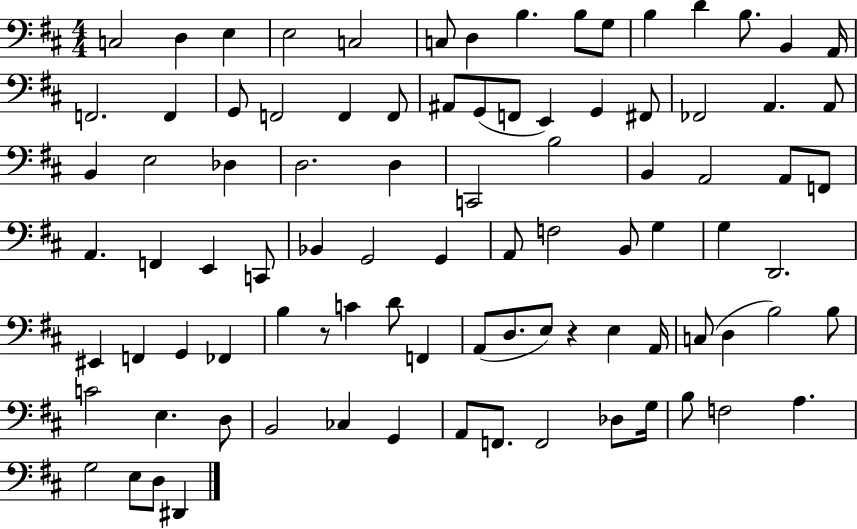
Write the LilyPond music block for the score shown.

{
  \clef bass
  \numericTimeSignature
  \time 4/4
  \key d \major
  c2 d4 e4 | e2 c2 | c8 d4 b4. b8 g8 | b4 d'4 b8. b,4 a,16 | \break f,2. f,4 | g,8 f,2 f,4 f,8 | ais,8 g,8( f,8 e,4) g,4 fis,8 | fes,2 a,4. a,8 | \break b,4 e2 des4 | d2. d4 | c,2 b2 | b,4 a,2 a,8 f,8 | \break a,4. f,4 e,4 c,8 | bes,4 g,2 g,4 | a,8 f2 b,8 g4 | g4 d,2. | \break eis,4 f,4 g,4 fes,4 | b4 r8 c'4 d'8 f,4 | a,8( d8. e8) r4 e4 a,16 | c8( d4 b2) b8 | \break c'2 e4. d8 | b,2 ces4 g,4 | a,8 f,8. f,2 des8 g16 | b8 f2 a4. | \break g2 e8 d8 dis,4 | \bar "|."
}